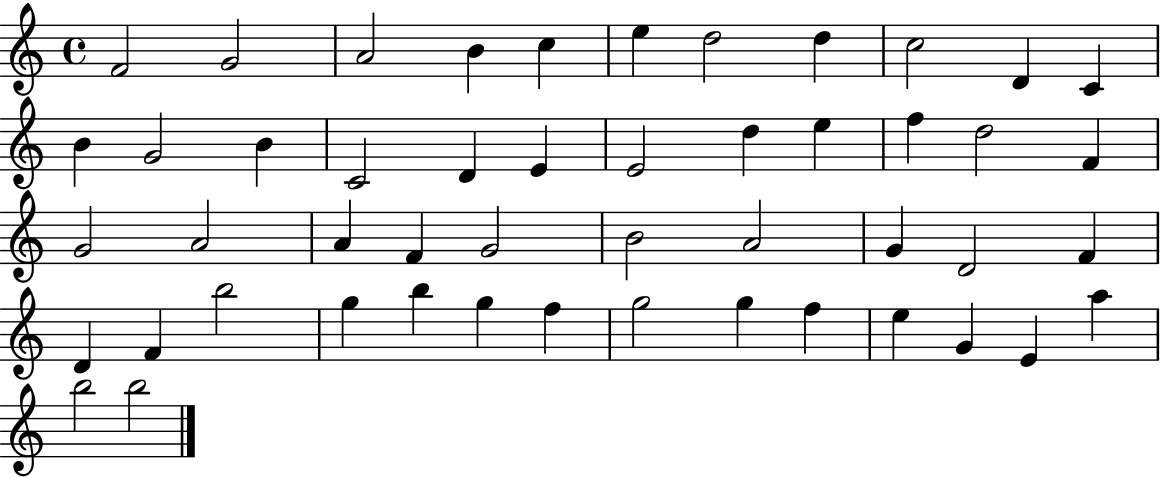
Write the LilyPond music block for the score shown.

{
  \clef treble
  \time 4/4
  \defaultTimeSignature
  \key c \major
  f'2 g'2 | a'2 b'4 c''4 | e''4 d''2 d''4 | c''2 d'4 c'4 | \break b'4 g'2 b'4 | c'2 d'4 e'4 | e'2 d''4 e''4 | f''4 d''2 f'4 | \break g'2 a'2 | a'4 f'4 g'2 | b'2 a'2 | g'4 d'2 f'4 | \break d'4 f'4 b''2 | g''4 b''4 g''4 f''4 | g''2 g''4 f''4 | e''4 g'4 e'4 a''4 | \break b''2 b''2 | \bar "|."
}